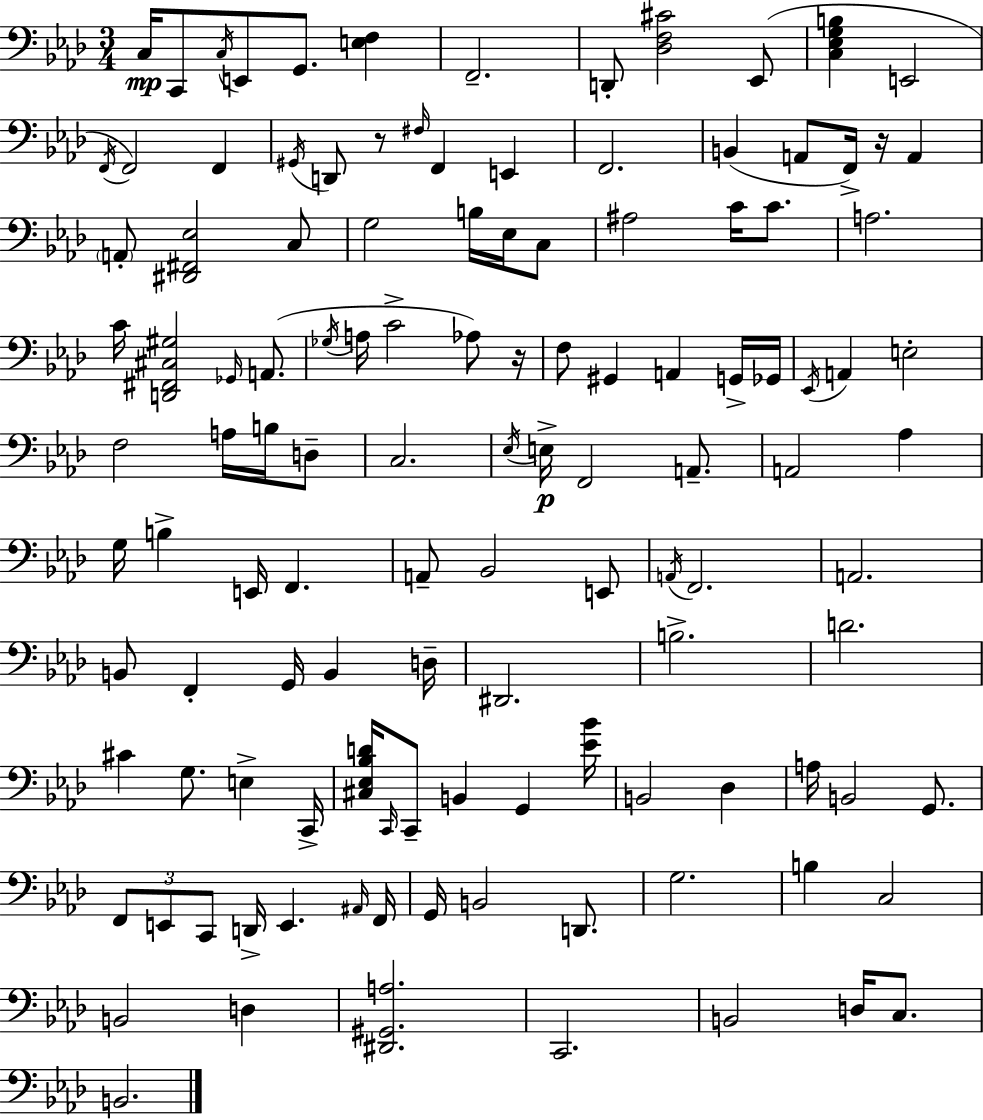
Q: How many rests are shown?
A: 3